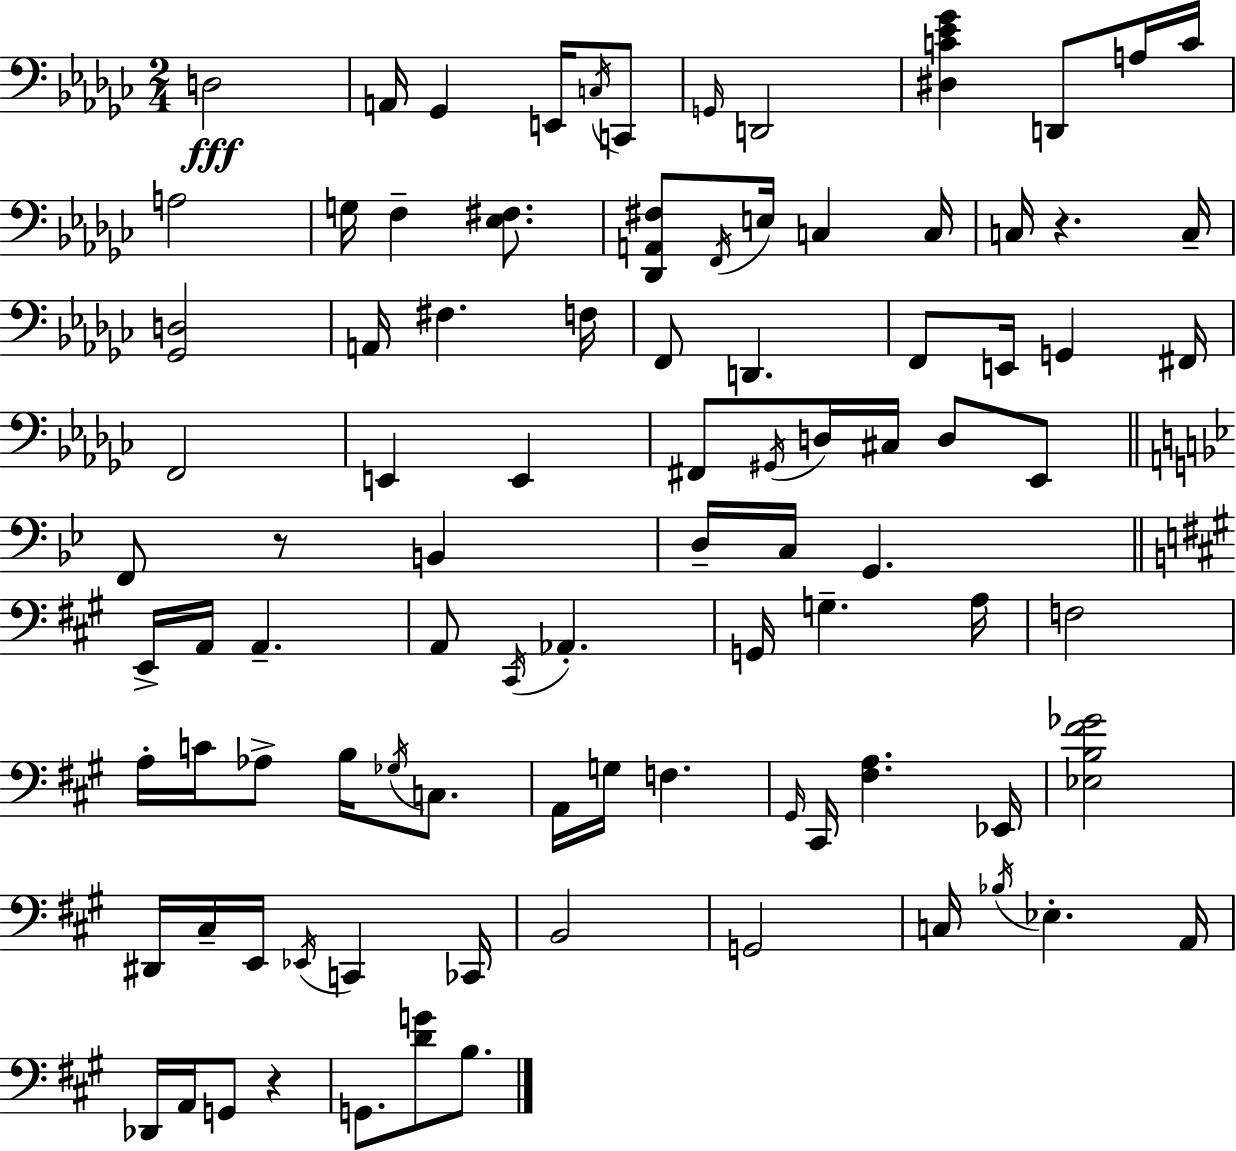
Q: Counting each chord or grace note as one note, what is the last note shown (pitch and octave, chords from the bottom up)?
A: B3